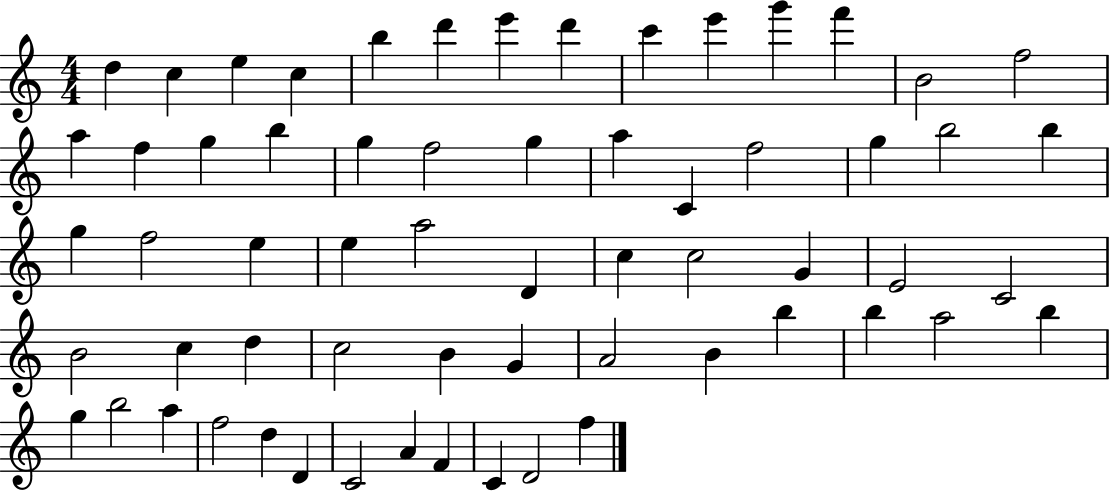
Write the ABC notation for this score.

X:1
T:
M:4/4
L:1/8
K:C
d2 c2 e2 c2 | b2 d'2 e'2 d'2 | c'2 e'2 g'2 f'2 | B4 f4 |
a2 f2 g2 b2 | g2 f4 g2 | a2 C2 f4 | g2 b4 b2 |
g2 f4 e2 | e2 a4 D2 | c2 c4 G2 | E4 C4 |
B4 c2 d2 | c4 B2 G2 | A4 B2 b2 | b2 a4 b2 |
g2 b4 a2 | f4 d2 D2 | C4 A2 F2 | C2 D4 f2 |]